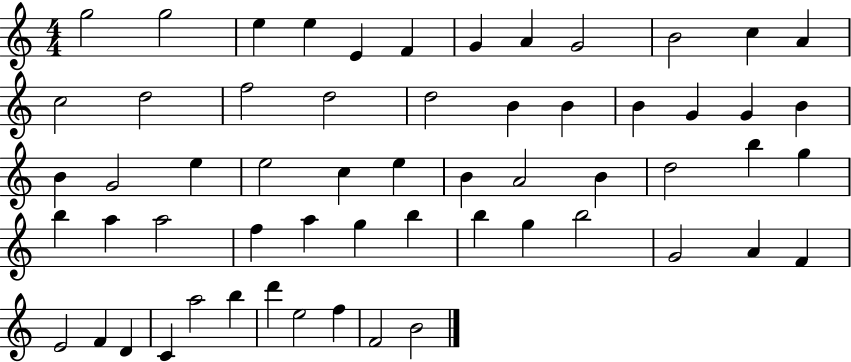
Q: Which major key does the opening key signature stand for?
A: C major